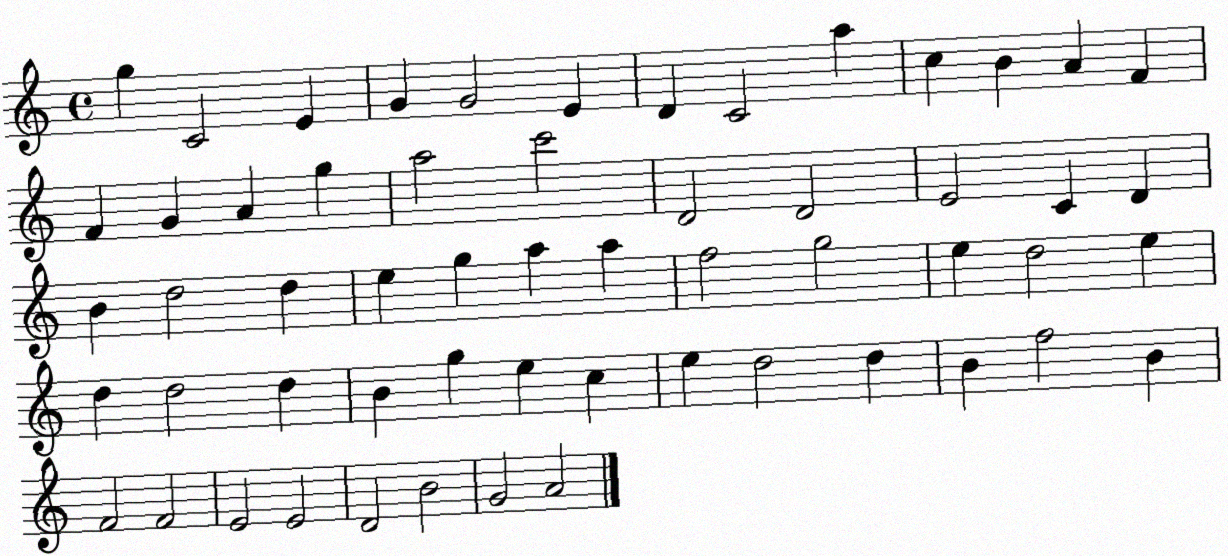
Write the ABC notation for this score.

X:1
T:
M:C
L:1/8
K:C
g2 C4 E2 | G2 G4 E2 | D2 C4 a2 | c2 B2 A2 F2 |
F2 G2 A2 g2 | a4 c'4 | D4 D4 | E4 C2 D2 |
B2 d4 d2 | e2 g2 a2 a2 | f4 g4 | e2 d4 e2 |
d2 d4 d2 | B2 g2 e2 c2 | e2 d4 d2 | B2 f4 B2 |
F4 F4 | E4 E4 | D4 B4 | G4 A4 |]